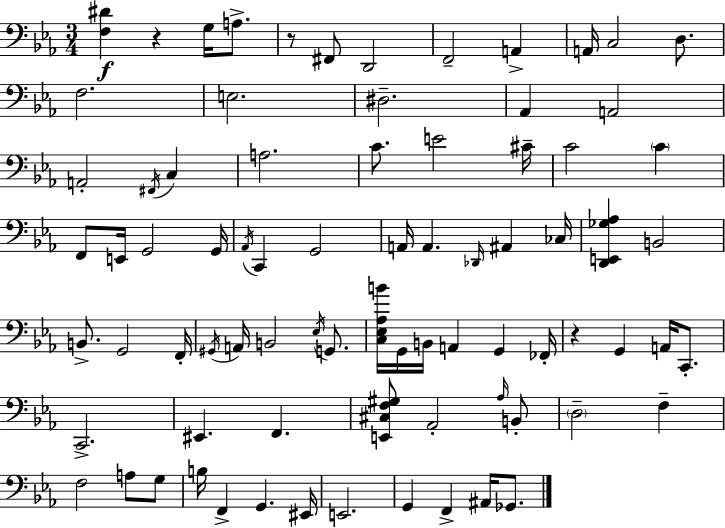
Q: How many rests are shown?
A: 3